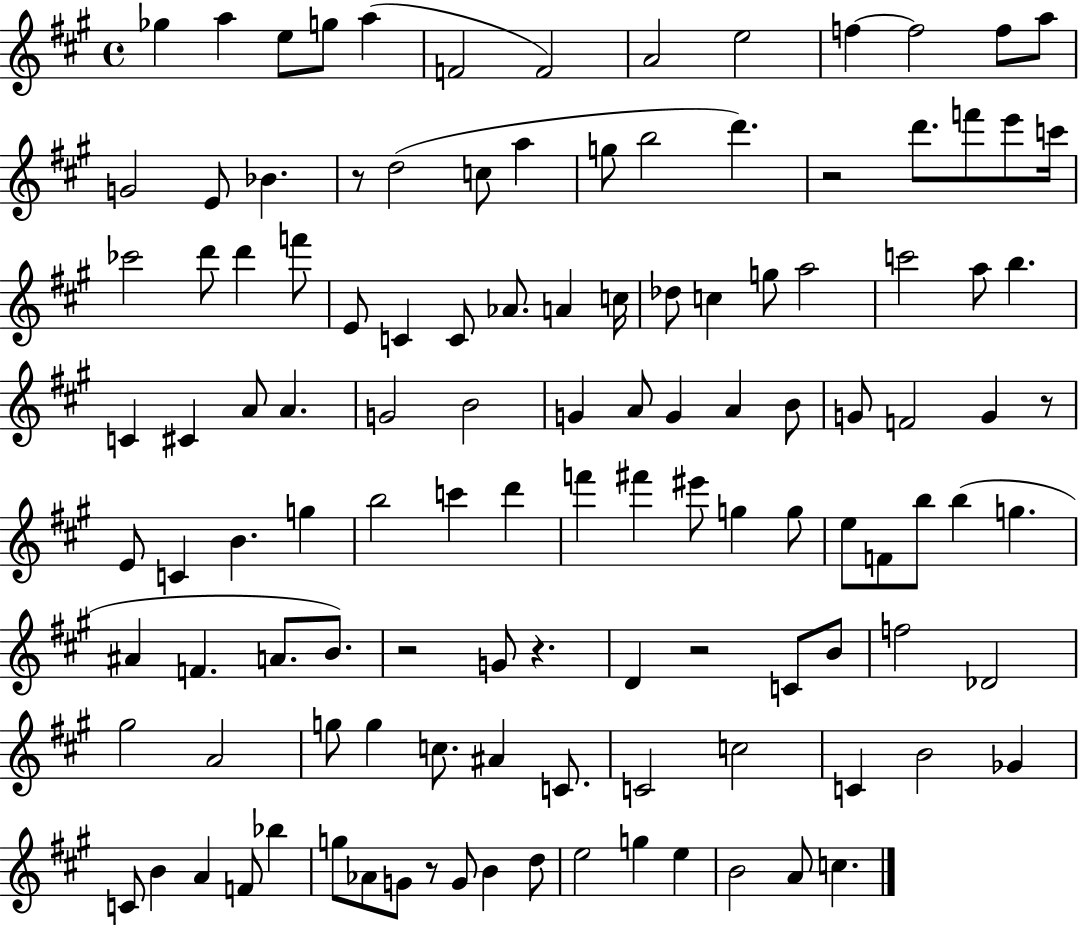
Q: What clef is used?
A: treble